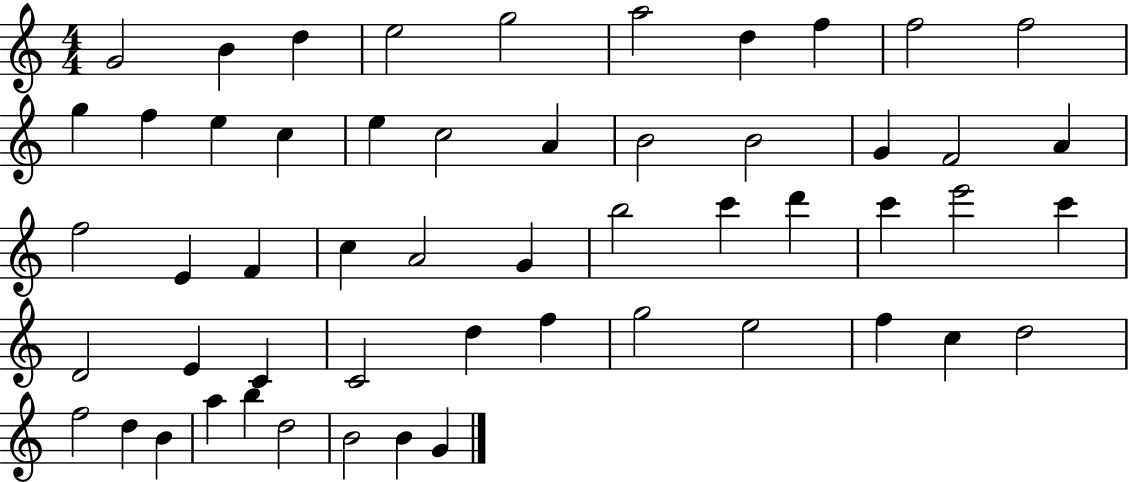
G4/h B4/q D5/q E5/h G5/h A5/h D5/q F5/q F5/h F5/h G5/q F5/q E5/q C5/q E5/q C5/h A4/q B4/h B4/h G4/q F4/h A4/q F5/h E4/q F4/q C5/q A4/h G4/q B5/h C6/q D6/q C6/q E6/h C6/q D4/h E4/q C4/q C4/h D5/q F5/q G5/h E5/h F5/q C5/q D5/h F5/h D5/q B4/q A5/q B5/q D5/h B4/h B4/q G4/q